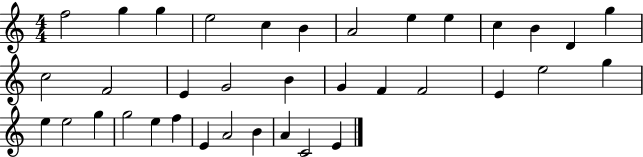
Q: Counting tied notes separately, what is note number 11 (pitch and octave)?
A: B4